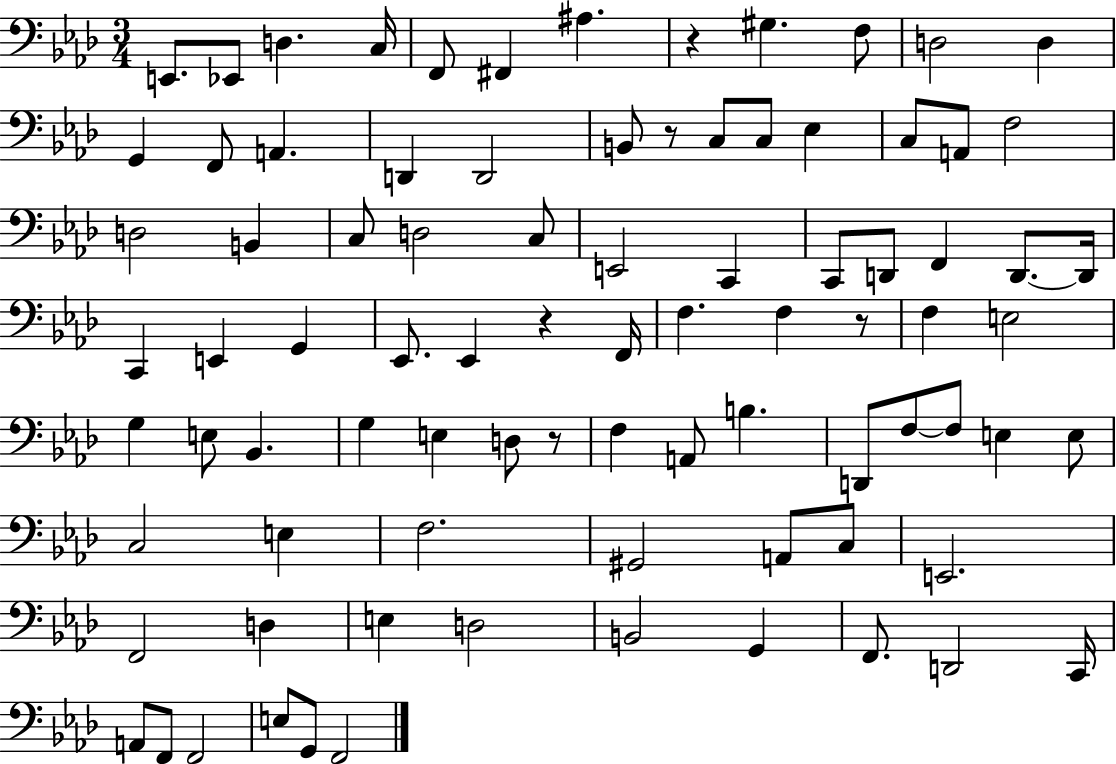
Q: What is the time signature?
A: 3/4